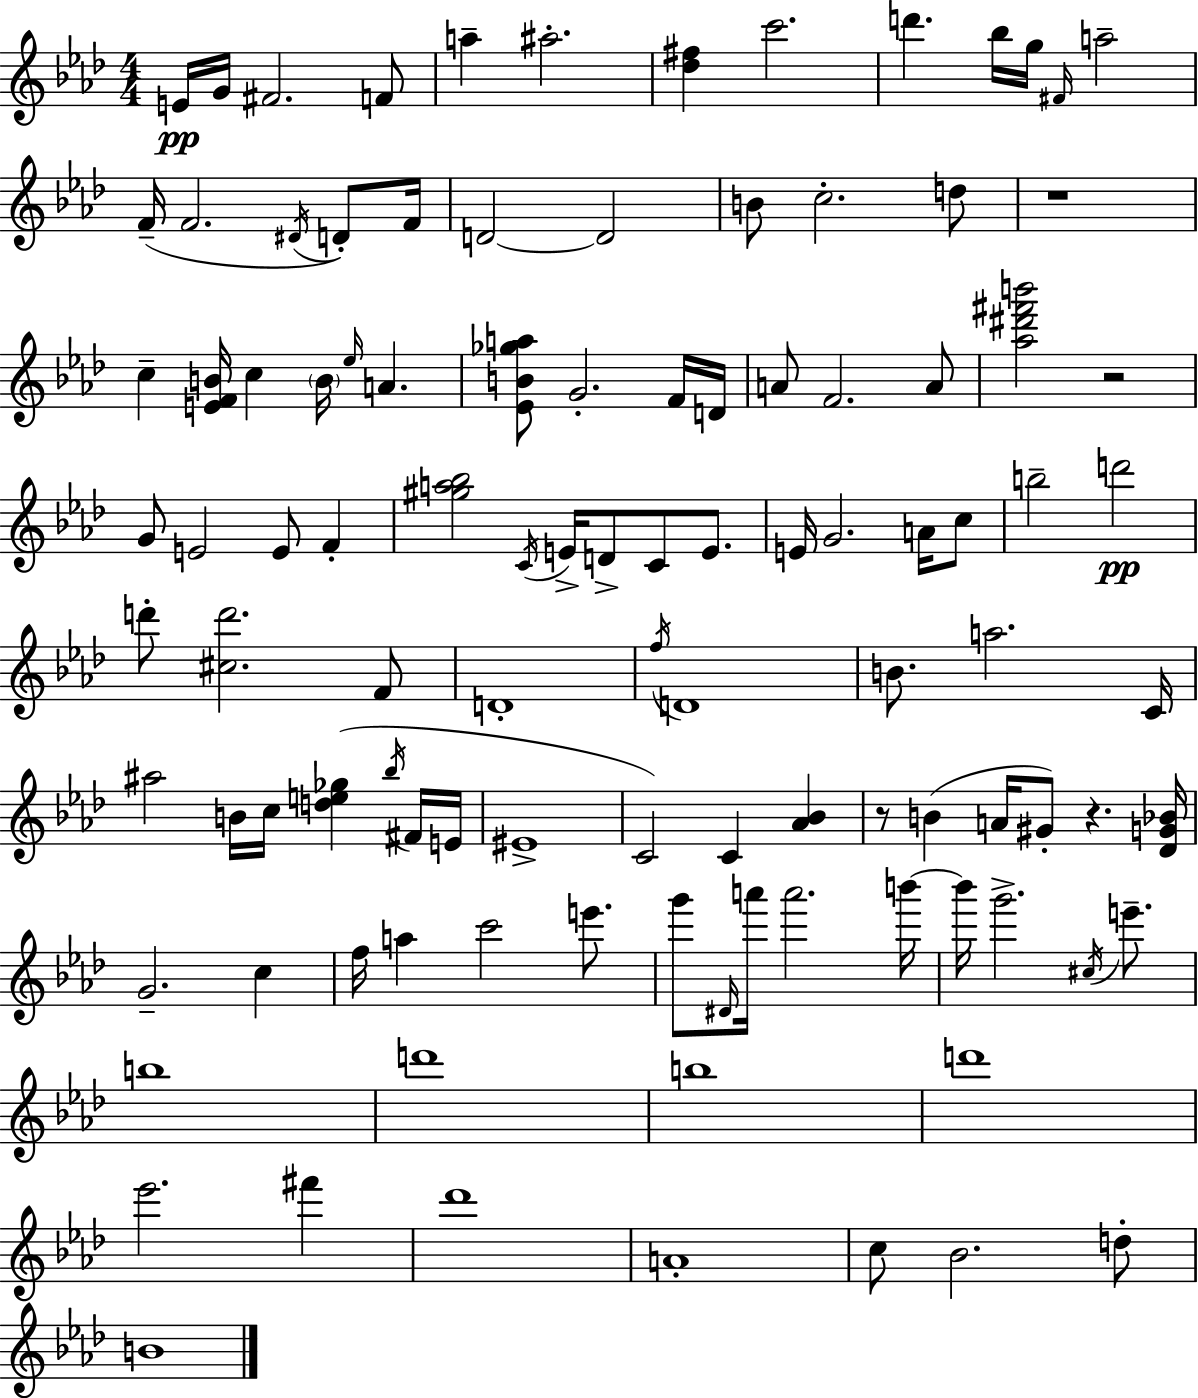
{
  \clef treble
  \numericTimeSignature
  \time 4/4
  \key aes \major
  e'16\pp g'16 fis'2. f'8 | a''4-- ais''2.-. | <des'' fis''>4 c'''2. | d'''4. bes''16 g''16 \grace { fis'16 } a''2-- | \break f'16--( f'2. \acciaccatura { dis'16 } d'8-.) f'16 | d'2~ d'2 | b'8 c''2.-. d''8 | r1 | \break c''4-- <e' f' b'>16 c''4 \parenthesize b'16 \grace { ees''16 } a'4. | <ees' b' ges'' a''>8 g'2.-. f'16 d'16 | a'8 f'2. a'8 | <aes'' dis''' fis''' b'''>2 r2 | \break g'8 e'2 e'8 f'4-. | <gis'' a'' bes''>2 \acciaccatura { c'16 } e'16-> d'8-> c'8 e'8. | e'16 g'2. a'16 c''8 | b''2-- d'''2\pp | \break d'''8-. <cis'' d'''>2. f'8 | d'1-. | \acciaccatura { f''16 } d'1 | b'8. a''2. c'16 | \break ais''2 b'16 c''16 <d'' e'' ges''>4( \acciaccatura { bes''16 } fis'16 e'16 | eis'1-> | c'2) c'4 <aes' bes'>4 | r8 b'4( a'16 gis'8-.) r4. <des' g' bes'>16 | \break g'2.-- c''4 | f''16 a''4 c'''2 e'''8. | g'''8 \grace { dis'16 } a'''16 a'''2. b'''16~ | b'''16 g'''2.-> \acciaccatura { cis''16 } e'''8.-- | \break b''1 | d'''1 | b''1 | d'''1 | \break ees'''2. fis'''4 | des'''1 | a'1-. | c''8 bes'2. d''8-. | \break b'1 | \bar "|."
}